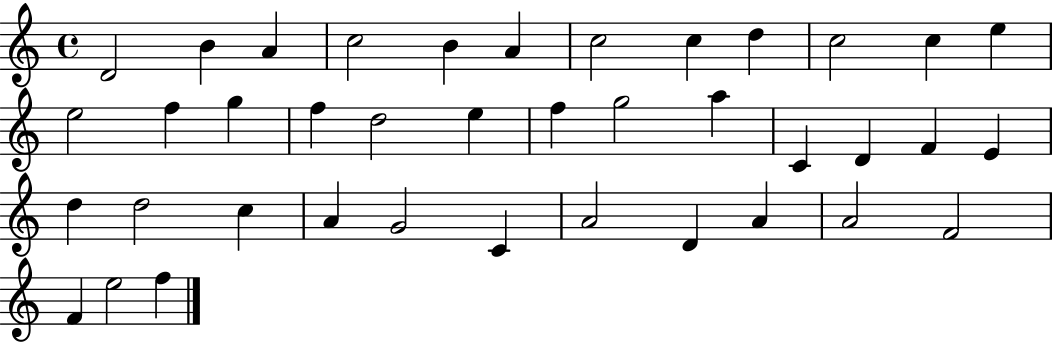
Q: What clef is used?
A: treble